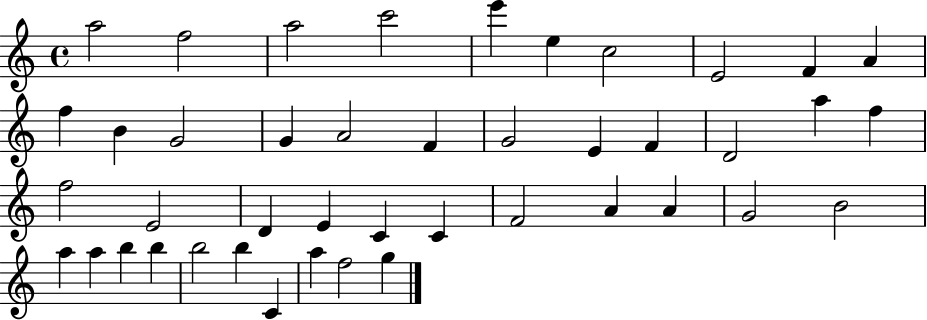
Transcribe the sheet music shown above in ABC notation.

X:1
T:
M:C
L:1/8
K:C
a4 f4 | a4 c'4 | e'2 e2 c4 | E4 F2 A2 |
f2 B2 G4 | G2 A4 F2 | G4 E2 F2 | D4 a2 f2 |
f4 E4 | D2 E2 C2 C2 | F4 A2 A2 | G4 B4 |
a2 a2 b2 b2 | b4 b2 C2 | a2 f4 g2 |]